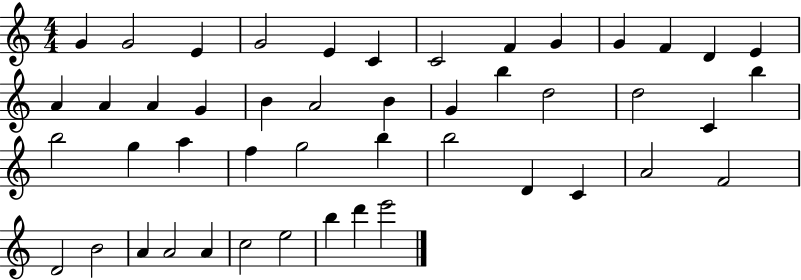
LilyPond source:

{
  \clef treble
  \numericTimeSignature
  \time 4/4
  \key c \major
  g'4 g'2 e'4 | g'2 e'4 c'4 | c'2 f'4 g'4 | g'4 f'4 d'4 e'4 | \break a'4 a'4 a'4 g'4 | b'4 a'2 b'4 | g'4 b''4 d''2 | d''2 c'4 b''4 | \break b''2 g''4 a''4 | f''4 g''2 b''4 | b''2 d'4 c'4 | a'2 f'2 | \break d'2 b'2 | a'4 a'2 a'4 | c''2 e''2 | b''4 d'''4 e'''2 | \break \bar "|."
}